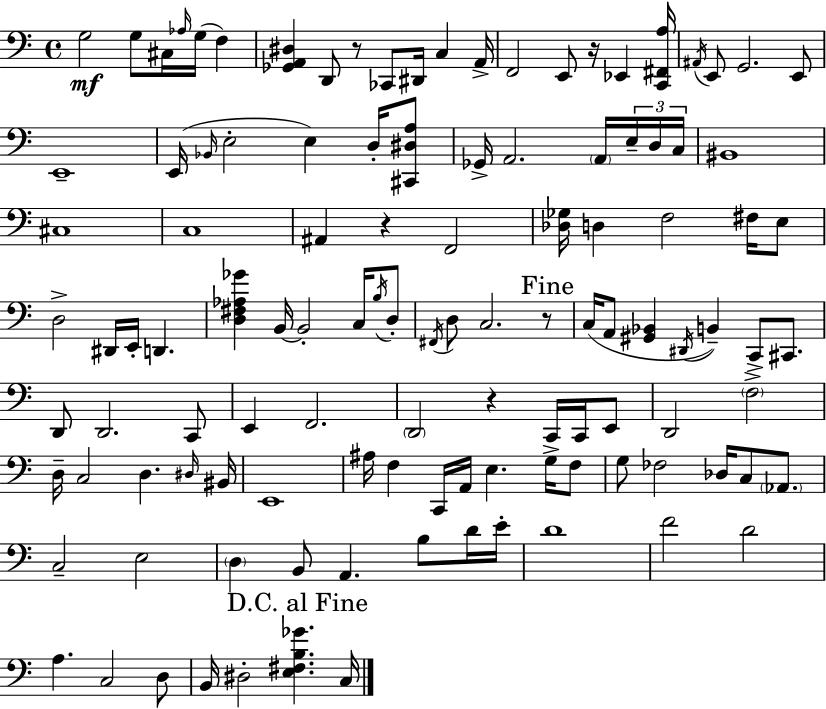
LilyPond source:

{
  \clef bass
  \time 4/4
  \defaultTimeSignature
  \key c \major
  g2\mf g8 cis16 \grace { aes16 }( g16 f4) | <ges, a, dis>4 d,8 r8 ces,8 dis,16 c4 a,16-> | f,2 e,8 r16 ees,4 <c, fis, a>16 | \acciaccatura { ais,16 } e,8 g,2. e,8 | \break e,1-- | e,16( \grace { bes,16 } e2-. e4) d16-. <cis, dis a>8 | ges,16-> a,2. \parenthesize a,16 \tuplet 3/2 { e16-- d16 c16 } | bis,1 | \break cis1 | c1 | ais,4 r4 f,2 | <des ges>16 d4 f2 fis16 e8 | \break d2-> dis,16 e,16-. d,4. | <d fis aes ges'>4 b,16~ b,2-. c16 \acciaccatura { b16 } d8-. | \acciaccatura { fis,16 } d8 c2. r8 | \once \override Score.RehearsalMark.break-visibility = #begin-of-line-invisible \once \override Score.RehearsalMark.self-alignment-X = #RIGHT \mark "Fine" c16( a,8 <gis, bes,>4 \acciaccatura { dis,16 }) b,4-- c,8-> cis,8. | \break d,8 d,2. c,8 | e,4 f,2. | \parenthesize d,2 r4 c,16 c,16 e,8 | d,2 \parenthesize f2-> | \break d16-- c2 d4. \grace { dis16 } bis,16 | e,1 | ais16 f4 c,16 a,16 e4. g16-> f8 | g8 fes2 des16 c8 \parenthesize aes,8. | \break c2-- e2 | \parenthesize d4 b,8 a,4. b8 d'16 e'16-. | d'1 | f'2 d'2 | \break a4. c2 d8 | b,16 dis2-. <e fis b ges'>4. c16 | \once \override Score.RehearsalMark.break-visibility = #begin-of-line-invisible \once \override Score.RehearsalMark.self-alignment-X = #RIGHT \mark "D.C. al Fine" \bar "|."
}